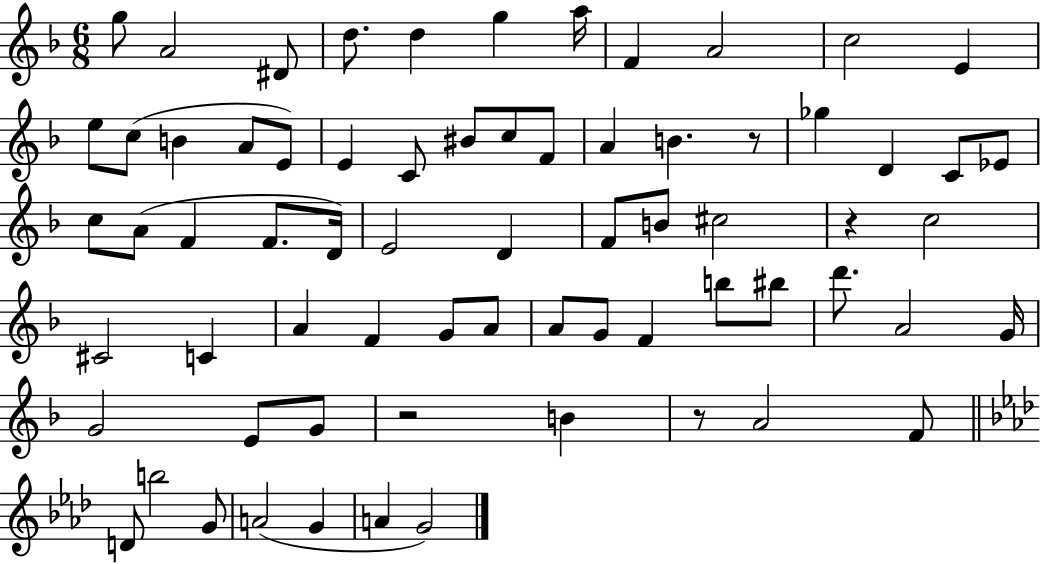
{
  \clef treble
  \numericTimeSignature
  \time 6/8
  \key f \major
  g''8 a'2 dis'8 | d''8. d''4 g''4 a''16 | f'4 a'2 | c''2 e'4 | \break e''8 c''8( b'4 a'8 e'8) | e'4 c'8 bis'8 c''8 f'8 | a'4 b'4. r8 | ges''4 d'4 c'8 ees'8 | \break c''8 a'8( f'4 f'8. d'16) | e'2 d'4 | f'8 b'8 cis''2 | r4 c''2 | \break cis'2 c'4 | a'4 f'4 g'8 a'8 | a'8 g'8 f'4 b''8 bis''8 | d'''8. a'2 g'16 | \break g'2 e'8 g'8 | r2 b'4 | r8 a'2 f'8 | \bar "||" \break \key f \minor d'8 b''2 g'8 | a'2( g'4 | a'4 g'2) | \bar "|."
}